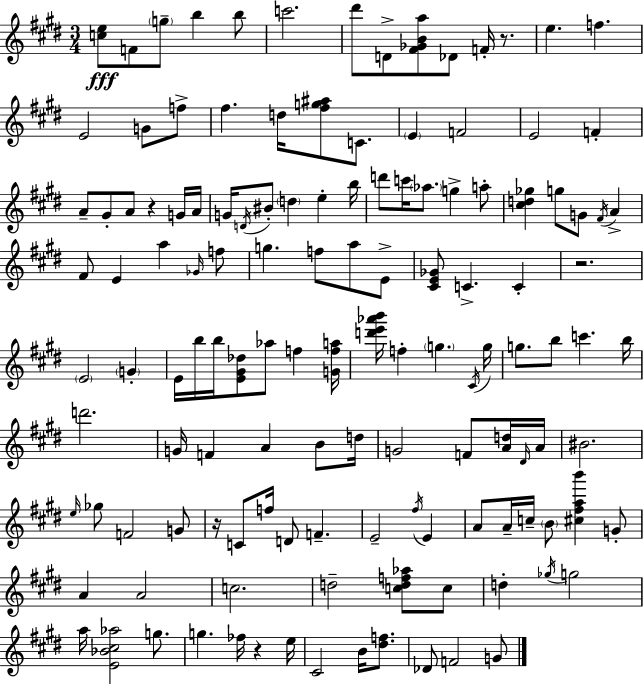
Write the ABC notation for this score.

X:1
T:
M:3/4
L:1/8
K:E
!fff![=ce] =F !tenuto!=g b2 b | =c'6 | d' !accent!=D [F_GBa] _D .=F/2 z3/2 | e3 =f3 |
E4 =G !accent!=f | f3 =d/2 [f=g^a] =C3/2 | E2 =F4 | E4 .=F2 |
!tenuto!A .G A z2 =G/2 A/2 | =G/2 {/=D/2} .^B =d2 .e2 =b/2 | =d' =c'/2 _a3/2 !accent!=g2 .=a | [c=d_g]2 =g =G {/F/2} !accent!A2 |
F E2 a2 {_G/2} =f | =g3 =f a !accent!E | [CE_G] !accent!=C3 .=C2 | z6 |
E4 .=G2 | E/2 b/2 b/2 [EG_d] _a =f2 [=G=f=a]/2 | [=d'e'_a'b']/2 .=f2 =g3 {/C/2} =g/2 | =g3/2 b =c'3 b/2 |
=d'6 | =G/2 =F2 A2 B =d/2 | =G4 =F [A=d]/2 {^D/2} A/2 | ^B6 |
{e/2} _g =F4 =G | z/2 =C =f/2 =D !tenuto!=F3 | !tenuto!E4 {/f/2} E2 | A !tenuto!A/2 !tenuto!=c/2 B [^cfab']2 .=G |
A2 A4 | =c6 | !tenuto!=d4 [=c=d=f_a] =c | .=d2 {/_g/2} =g4 |
a/2 [E_Bc_a]4 =g3/2 | =g3 _f/2 z2 e/2 | C4 B/2 [d=f]3/2 | _D =F4 =G |]